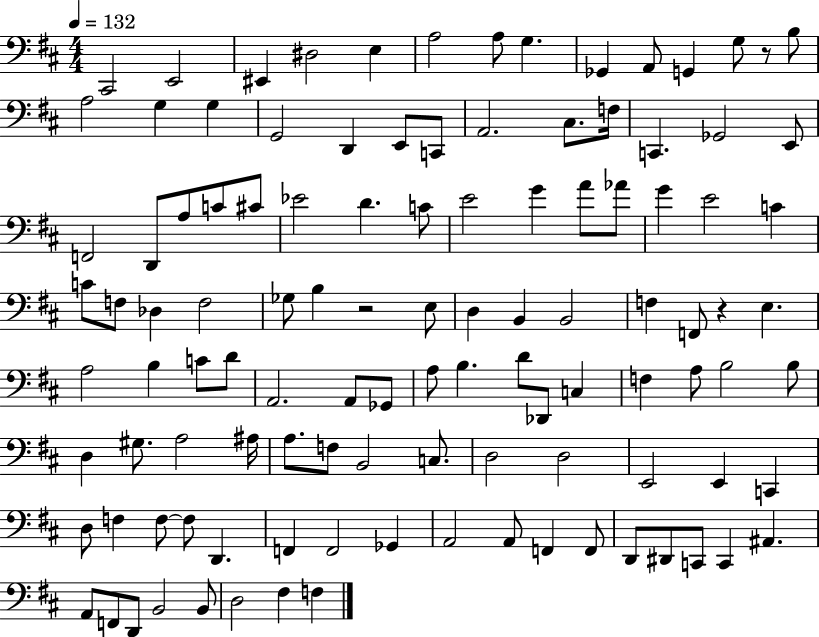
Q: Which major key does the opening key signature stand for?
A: D major